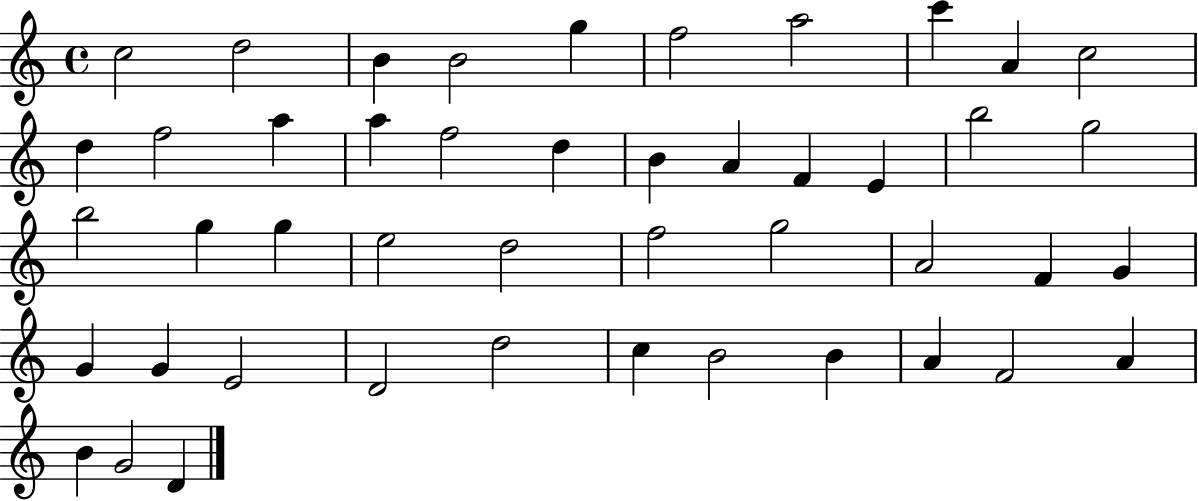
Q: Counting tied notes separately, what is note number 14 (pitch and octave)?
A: A5